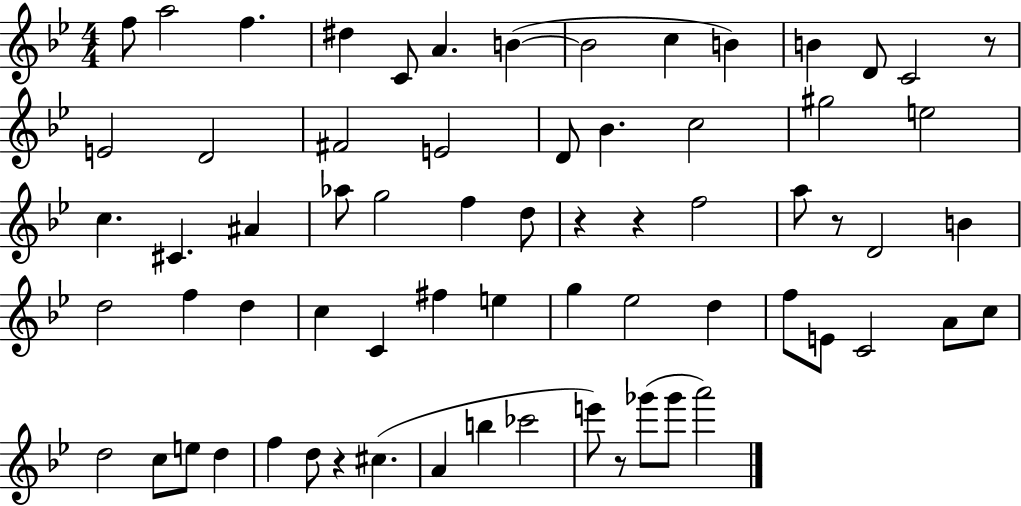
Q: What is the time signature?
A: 4/4